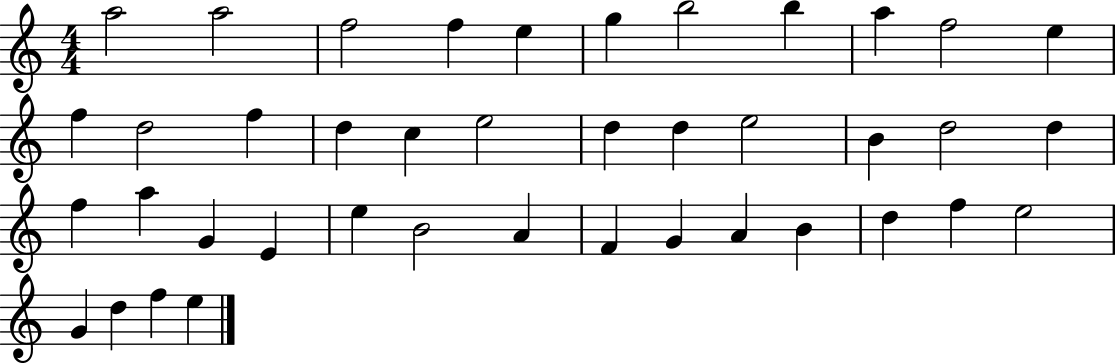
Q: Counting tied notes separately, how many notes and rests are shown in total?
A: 41